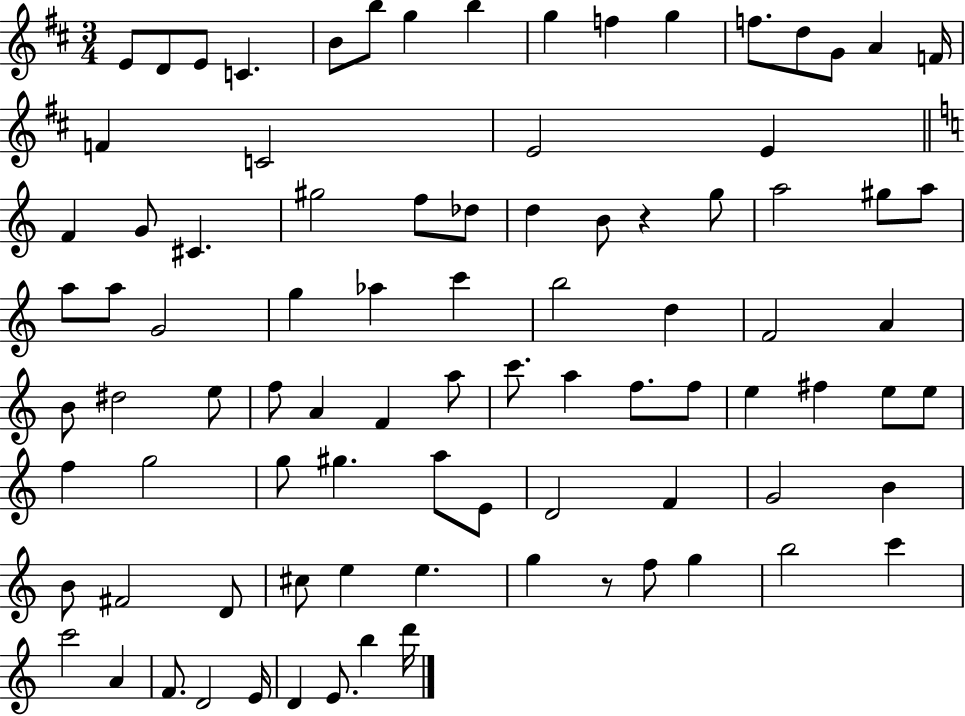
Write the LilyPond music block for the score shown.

{
  \clef treble
  \numericTimeSignature
  \time 3/4
  \key d \major
  e'8 d'8 e'8 c'4. | b'8 b''8 g''4 b''4 | g''4 f''4 g''4 | f''8. d''8 g'8 a'4 f'16 | \break f'4 c'2 | e'2 e'4 | \bar "||" \break \key c \major f'4 g'8 cis'4. | gis''2 f''8 des''8 | d''4 b'8 r4 g''8 | a''2 gis''8 a''8 | \break a''8 a''8 g'2 | g''4 aes''4 c'''4 | b''2 d''4 | f'2 a'4 | \break b'8 dis''2 e''8 | f''8 a'4 f'4 a''8 | c'''8. a''4 f''8. f''8 | e''4 fis''4 e''8 e''8 | \break f''4 g''2 | g''8 gis''4. a''8 e'8 | d'2 f'4 | g'2 b'4 | \break b'8 fis'2 d'8 | cis''8 e''4 e''4. | g''4 r8 f''8 g''4 | b''2 c'''4 | \break c'''2 a'4 | f'8. d'2 e'16 | d'4 e'8. b''4 d'''16 | \bar "|."
}